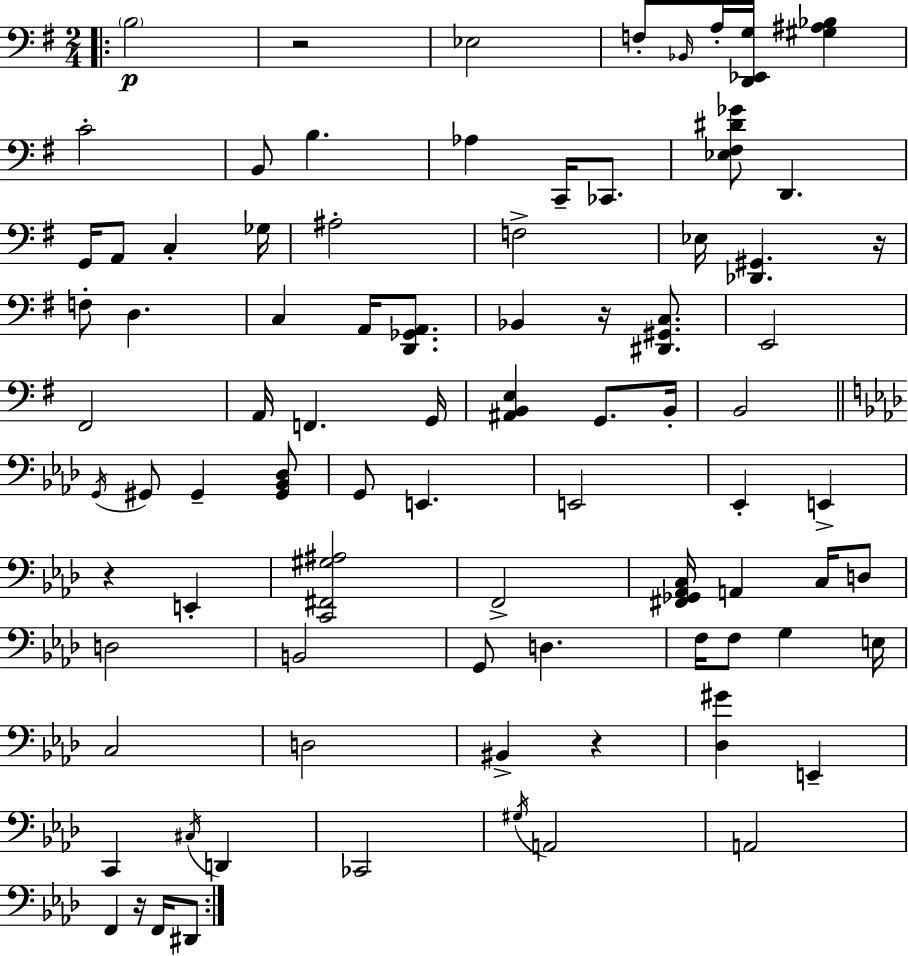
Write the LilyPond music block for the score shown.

{
  \clef bass
  \numericTimeSignature
  \time 2/4
  \key e \minor
  \repeat volta 2 { \bar ".|:" \parenthesize b2\p | r2 | ees2 | f8-. \grace { bes,16 } a16-. <d, ees, g>16 <gis ais bes>4 | \break c'2-. | b,8 b4. | aes4 c,16-- ces,8. | <ees fis dis' ges'>8 d,4. | \break g,16 a,8 c4-. ges16 | ais2-. | f2-> | ees16 <des, gis,>4. r16 | \break f8-. d4. | c4 a,16 <d, ges, a,>8. | bes,4 r16 <dis, gis, c>8. | e,2 | \break fis,2 | a,16 f,4. g,16 | <ais, b, e>4 g,8. b,16-. | b,2 | \break \bar "||" \break \key aes \major \acciaccatura { g,16 } gis,8 gis,4-- <gis, bes, des>8 | g,8 e,4. | e,2 | ees,4-. e,4-> | \break r4 e,4-. | <c, fis, gis ais>2 | f,2-> | <fis, ges, aes, c>16 a,4 c16 d8 | \break d2 | b,2 | g,8 d4. | f16 f8 g4 e16 | \break c2 | d2 | bis,4-> r4 | <des gis'>4 e,4-- | \break c,4 \acciaccatura { cis16 } d,4 | ces,2 | \acciaccatura { gis16 } a,2 | a,2 | \break f,4 r16 f,16 dis,8 | }
}